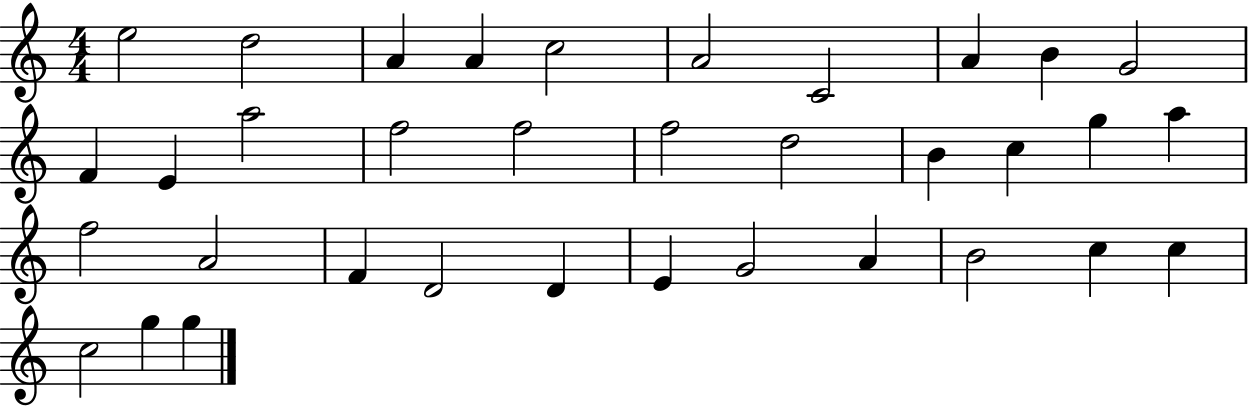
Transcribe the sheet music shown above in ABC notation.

X:1
T:
M:4/4
L:1/8
K:C
e4 d4 | A2 A2 c4 | A4 C4 | A2 B2 G4 |
F2 E2 a4 | f4 f4 | f4 d4 | B2 c2 g2 a2 |
f4 A4 | F2 D4 D2 | E2 G4 A2 | B4 c2 c2 |
c4 g2 g2 |]